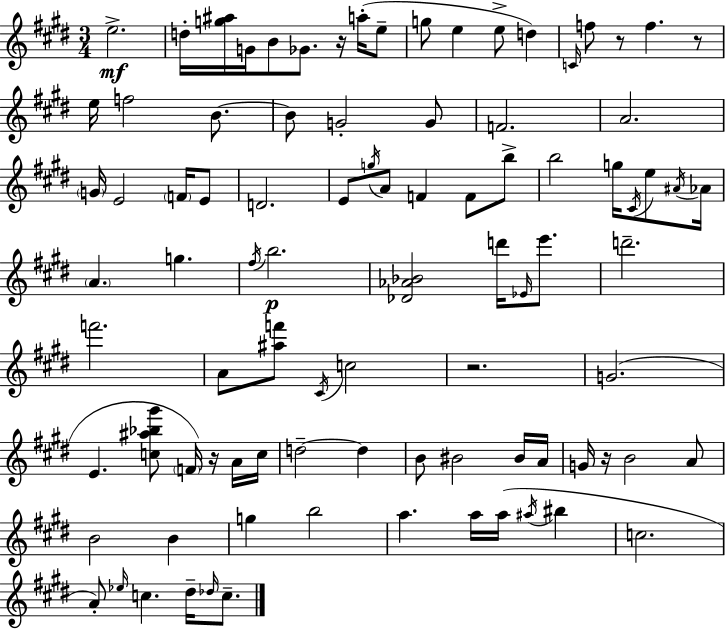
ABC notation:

X:1
T:
M:3/4
L:1/8
K:E
!mf!!accent!e6 | .=d/2 [=g^a]/2 =G/2 B _G3/2 z/2 (.=a/2 !tenuto!e | =g e2 !accent!e =d2) | {=C/2} =f z =f3 z |
e/2 =f4 B3/2- | B .=G4 =G | =F6 | A6 |
=G/2 E4 =F/2 E | =D6 | E {/=g/2} A =F2 =F !accent!b | b4 =g/2 {/C/2} e {/^A/2} _A/2 |
A3 =g3 | {/f/2} !p!b6 | [_D_A_B]4 =d'/2 {_E/2} =e'3/2 | !tenuto!=d'6 |
=f'6 | A [^a=f'] {/C/2} =c4 | z6 | (=G6 |
E3 [=c^a_bg'] =F/2) z/2 =A/2 =c/2 | !tenuto!=d4- =d2 | B ^B4 ^B/2 A/2 | =G/2 z/2 B4 A |
B4 B2 | =g2 b4 | a3 a/2 (a/2 {/^a/2} ^b2 | =c6 |
.A) {_e/2} =c3 !tenuto!d/2 {_d/2} !tenuto!=c3/2 |]